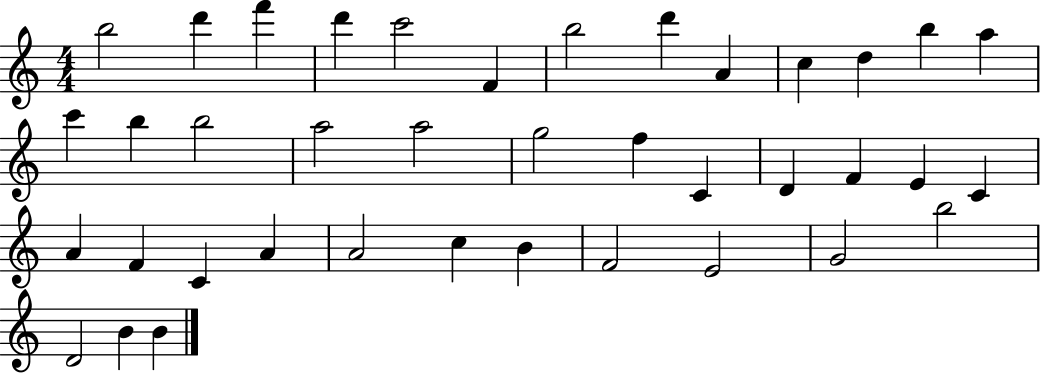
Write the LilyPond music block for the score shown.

{
  \clef treble
  \numericTimeSignature
  \time 4/4
  \key c \major
  b''2 d'''4 f'''4 | d'''4 c'''2 f'4 | b''2 d'''4 a'4 | c''4 d''4 b''4 a''4 | \break c'''4 b''4 b''2 | a''2 a''2 | g''2 f''4 c'4 | d'4 f'4 e'4 c'4 | \break a'4 f'4 c'4 a'4 | a'2 c''4 b'4 | f'2 e'2 | g'2 b''2 | \break d'2 b'4 b'4 | \bar "|."
}